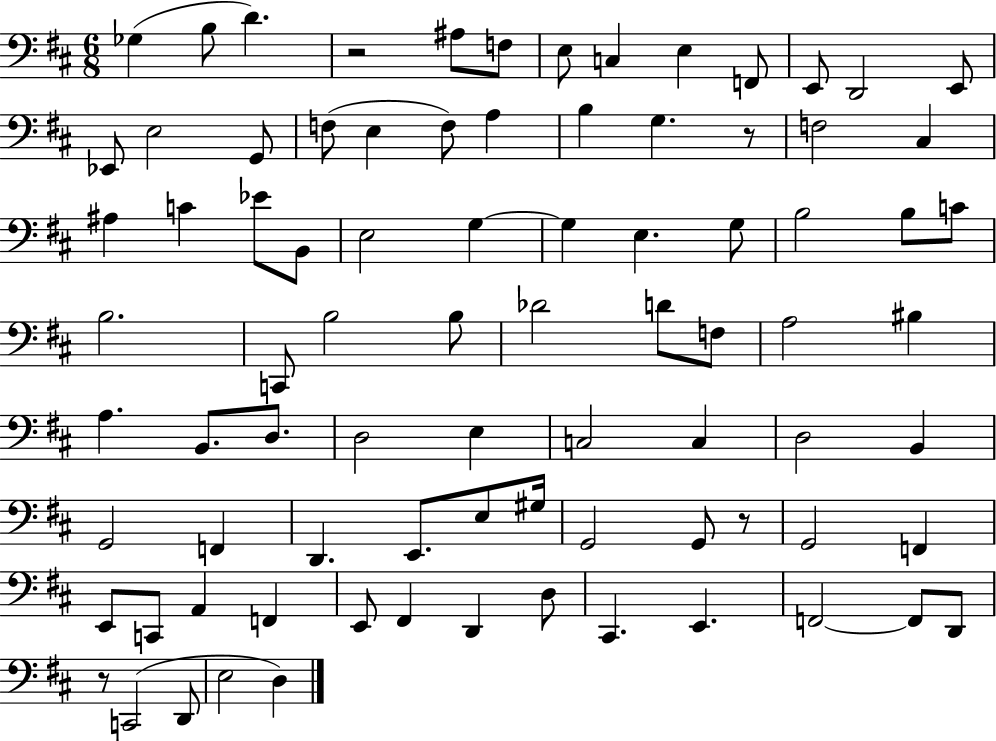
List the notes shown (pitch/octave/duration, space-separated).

Gb3/q B3/e D4/q. R/h A#3/e F3/e E3/e C3/q E3/q F2/e E2/e D2/h E2/e Eb2/e E3/h G2/e F3/e E3/q F3/e A3/q B3/q G3/q. R/e F3/h C#3/q A#3/q C4/q Eb4/e B2/e E3/h G3/q G3/q E3/q. G3/e B3/h B3/e C4/e B3/h. C2/e B3/h B3/e Db4/h D4/e F3/e A3/h B#3/q A3/q. B2/e. D3/e. D3/h E3/q C3/h C3/q D3/h B2/q G2/h F2/q D2/q. E2/e. E3/e G#3/s G2/h G2/e R/e G2/h F2/q E2/e C2/e A2/q F2/q E2/e F#2/q D2/q D3/e C#2/q. E2/q. F2/h F2/e D2/e R/e C2/h D2/e E3/h D3/q